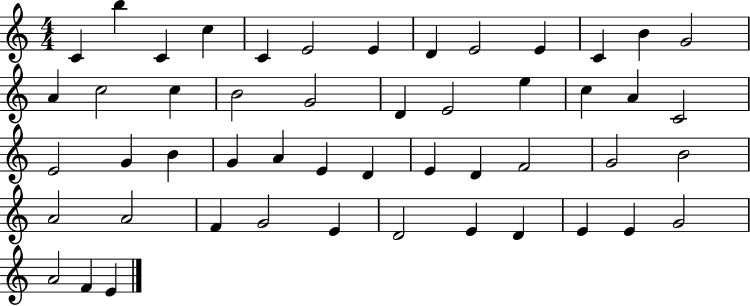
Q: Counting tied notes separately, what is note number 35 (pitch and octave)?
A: G4